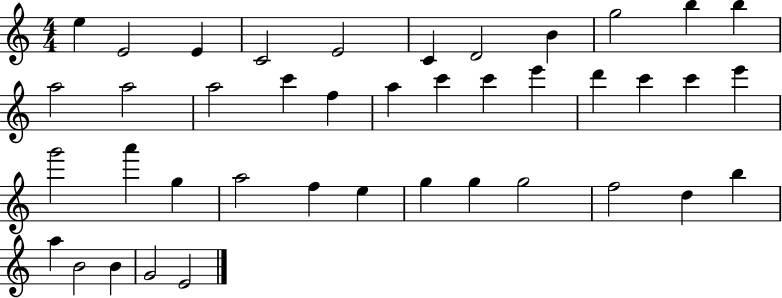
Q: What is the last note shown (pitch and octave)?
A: E4